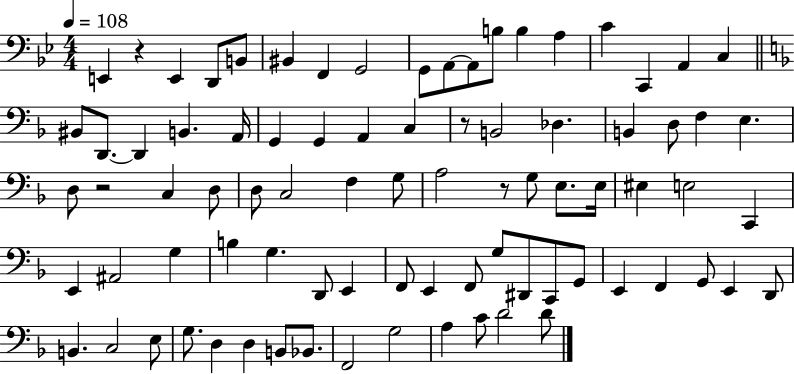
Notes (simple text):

E2/q R/q E2/q D2/e B2/e B#2/q F2/q G2/h G2/e A2/e A2/e B3/e B3/q A3/q C4/q C2/q A2/q C3/q B#2/e D2/e. D2/q B2/q. A2/s G2/q G2/q A2/q C3/q R/e B2/h Db3/q. B2/q D3/e F3/q E3/q. D3/e R/h C3/q D3/e D3/e C3/h F3/q G3/e A3/h R/e G3/e E3/e. E3/s E#3/q E3/h C2/q E2/q A#2/h G3/q B3/q G3/q. D2/e E2/q F2/e E2/q F2/e G3/e D#2/e C2/e G2/e E2/q F2/q G2/e E2/q D2/e B2/q. C3/h E3/e G3/e. D3/q D3/q B2/e Bb2/e. F2/h G3/h A3/q C4/e D4/h D4/e